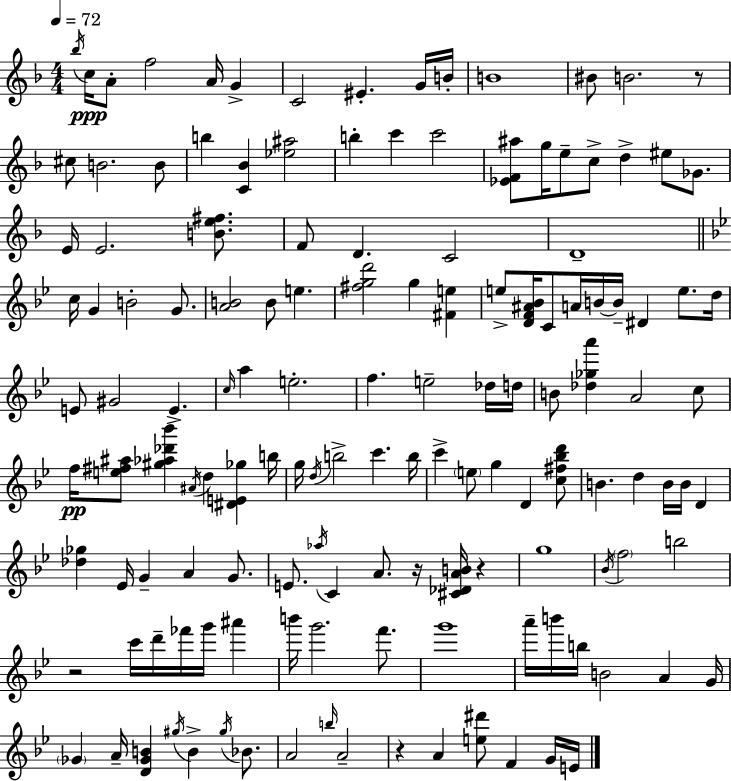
{
  \clef treble
  \numericTimeSignature
  \time 4/4
  \key d \minor
  \tempo 4 = 72
  \acciaccatura { bes''16 }\ppp c''16 a'8-. f''2 a'16 g'4-> | c'2 eis'4.-. g'16 b'16-. | b'1 | bis'8 b'2. r8 | \break cis''8 b'2. b'8 | b''4 <c' bes'>4 <ees'' ais''>2 | b''4-. c'''4 c'''2 | <ees' f' ais''>8 g''16 e''8-- c''8-> d''4-> eis''8 ges'8. | \break e'16 e'2. <b' e'' fis''>8. | f'8 d'4. c'2 | d'1-- | \bar "||" \break \key bes \major c''16 g'4 b'2-. g'8. | <a' b'>2 b'8 e''4. | <fis'' g'' d'''>2 g''4 <fis' e''>4 | e''8-> <d' f' ais' bes'>16 c'8 a'16 b'16~ b'16-- dis'4 e''8. d''16 | \break e'8 gis'2 e'4.-> | \grace { c''16 } a''4 e''2.-. | f''4. e''2-- des''16 d''16 | b'8 <des'' ges'' a'''>4 a'2 c''8 | \break f''16\pp <e'' fis'' ais''>8 <gis'' aes'' des''' bes'''>4 \acciaccatura { ais'16 } d''4 <dis' e' ges''>4 b''16 | g''16 \acciaccatura { d''16 } b''2-> c'''4. b''16 | c'''4-> \parenthesize e''8 g''4 d'4 <c'' fis'' bes'' d'''>8 | b'4. d''4 b'16 b'16 d'4 | \break <des'' ges''>4 ees'16 g'4-- a'4 g'8. | e'8. \acciaccatura { aes''16 } c'4 a'8. r16 <cis' des' a' b'>16 r4 | g''1 | \acciaccatura { bes'16 } \parenthesize f''2 b''2 | \break r2 c'''16 d'''16-- fes'''16 g'''16 ais'''4 | b'''16 g'''2. f'''8. | g'''1 | a'''16-- b'''16 b''16 b'2 a'4 g'16 | \break \parenthesize ges'4 a'16-- <d' ges' b'>4 \acciaccatura { gis''16 } b'4-> \acciaccatura { gis''16 } bes'8. | a'2 \grace { b''16 } a'2-- | r4 a'4 <e'' dis'''>8 f'4 g'16 e'16 | \bar "|."
}